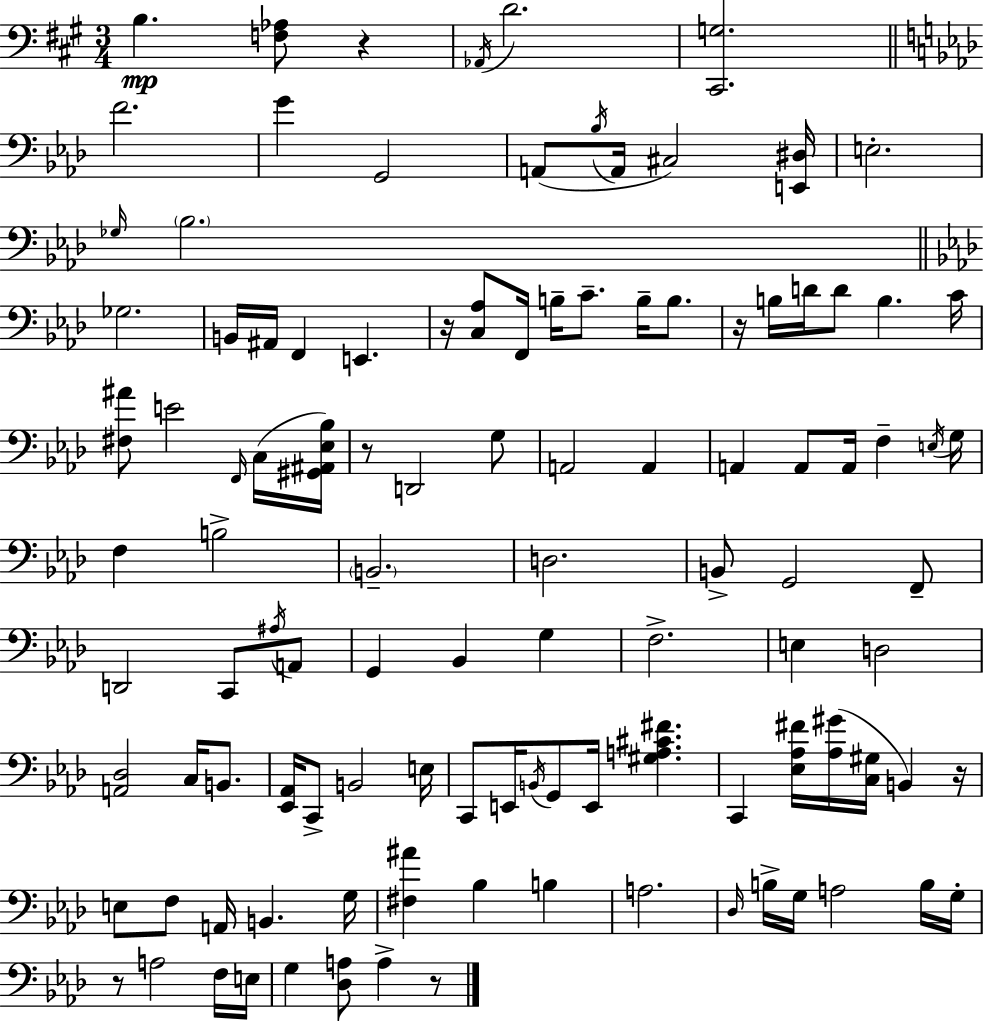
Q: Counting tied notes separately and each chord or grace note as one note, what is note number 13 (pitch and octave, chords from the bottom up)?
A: [E2,D#3]